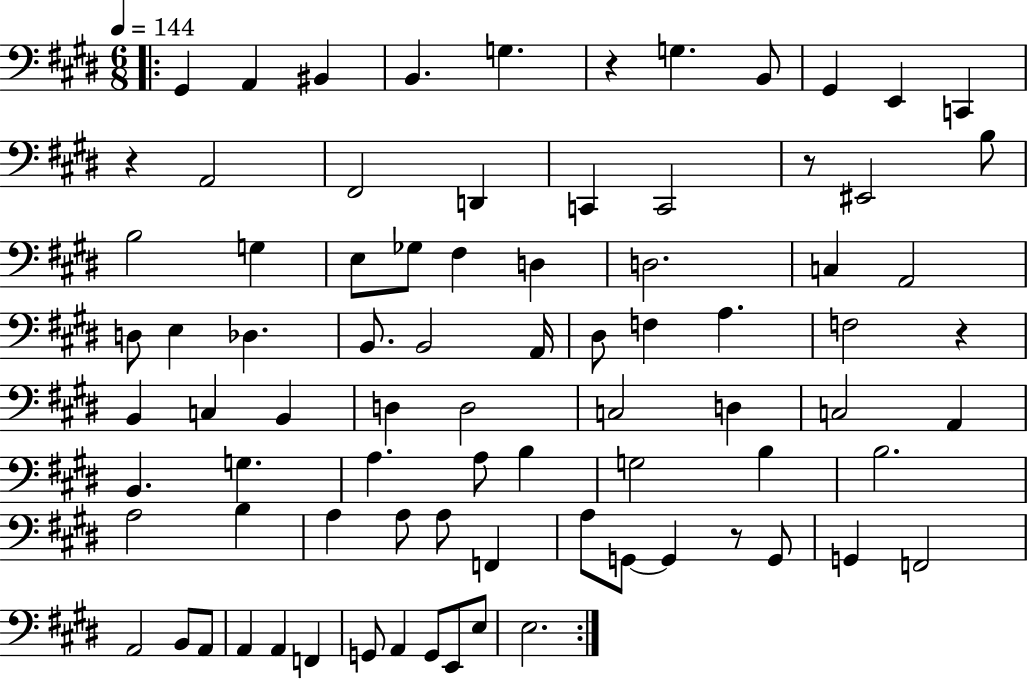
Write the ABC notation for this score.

X:1
T:
M:6/8
L:1/8
Q:1/4=144
K:E clef=bass
|: G,,2 A,,2 ^B,,2 | B,,3 =G,3 | z2 =G,3 B,, | G,,2 E,,2 =C,,2 |
z2 A,,4 | F,,4 =D,,2 | =C,,2 =C,,4 | z ^E,,4 B, |
B,4 =G,2 | E, _G, F,2 =D,2 | =D,6 | =C,2 A,,4 |
=D, E,2 _D,3 | B,,3/2 B,,4 A,,/2 | D, =F,2 A,3 | =F,4 z2 |
B,,2 =C,2 B,,2 | =D,2 =D,4 | =C,4 =D,2 | =C,4 A,,2 |
B,,3 =G,3 | A,3 A, B,2 | =G,4 B,2 | B,6 |
A,4 B,2 | A,2 A, A, =F,,2 | A, =G,,- =G,,2 z =G,, | =G,,2 =F,,4 |
A,,4 B,, A,, | A,,2 A,,2 =F,,2 | =G,, A,,2 =G,, E,, E, | E,6 :|